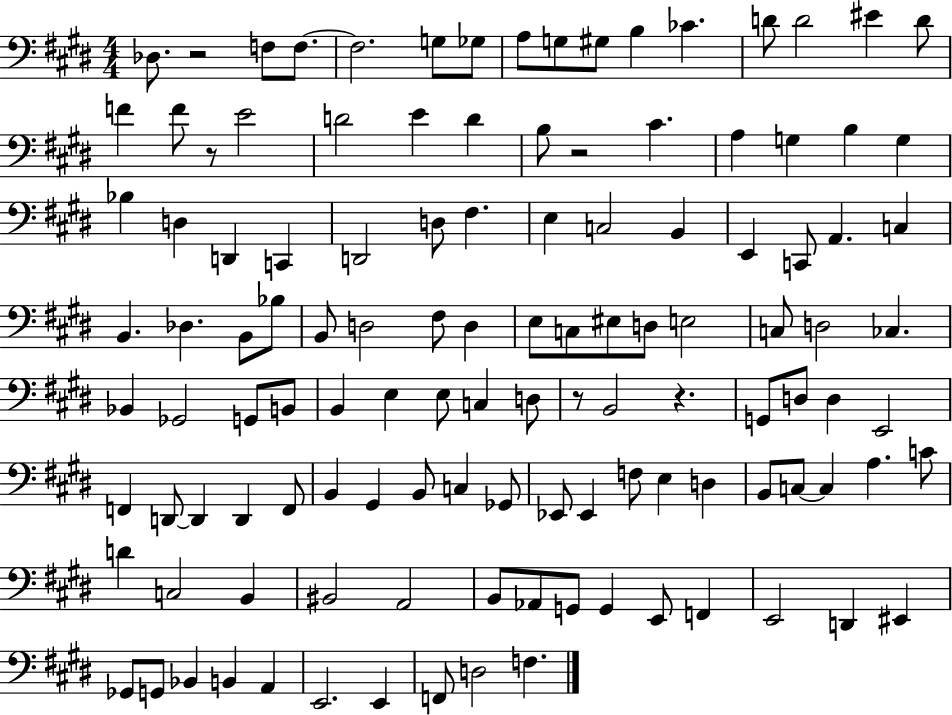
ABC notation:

X:1
T:
M:4/4
L:1/8
K:E clef=bass
_D,3/2 z4 =F, =F,3/2- | =F,6 =G, _G, | A, =G, ^G, B,2 _C3 | =D =D4 ^E2 =D |
=F2 =F z E4 | =D4 E2 =D2 | B, z4 C3 | A,2 =G,2 B,2 =G,2 |
_B,2 =D,2 =D,,2 =C,,2 | =D,,4 =D, F,3 | E,2 =C,4 B,,2 | E,,2 =C,, A,,3 =C,2 |
B,,3 _D,3 B,, _B, | B,, =D,4 F, =D,2 | E, =C, ^E, =D, =E,4 | =C, =D,4 _C,3 |
_B,,2 _G,,4 =G,, =B,, | B,,2 E,2 E, =C,2 =D, | z B,,4 z3 | =G,, =D, =D,2 E,,4 |
=F,,2 =D,,- =D,,2 =D,,2 =F,, | B,,2 G,,2 B,, =C,2 _G,, | _E,, _E,,2 =F, =E,2 =D,2 | B,, =C,- =C,2 A,3 =C |
=D2 =C,4 B,,2 | ^B,,4 A,,4 | B,, _A,, =G,, =G,,2 E,, =F,,2 | E,,4 =D,,2 ^E,,2 |
_G,, =G,, _B,,2 =B,,2 A,,2 | E,,6 E,,2 | =F,, =D,4 =F,3 |]